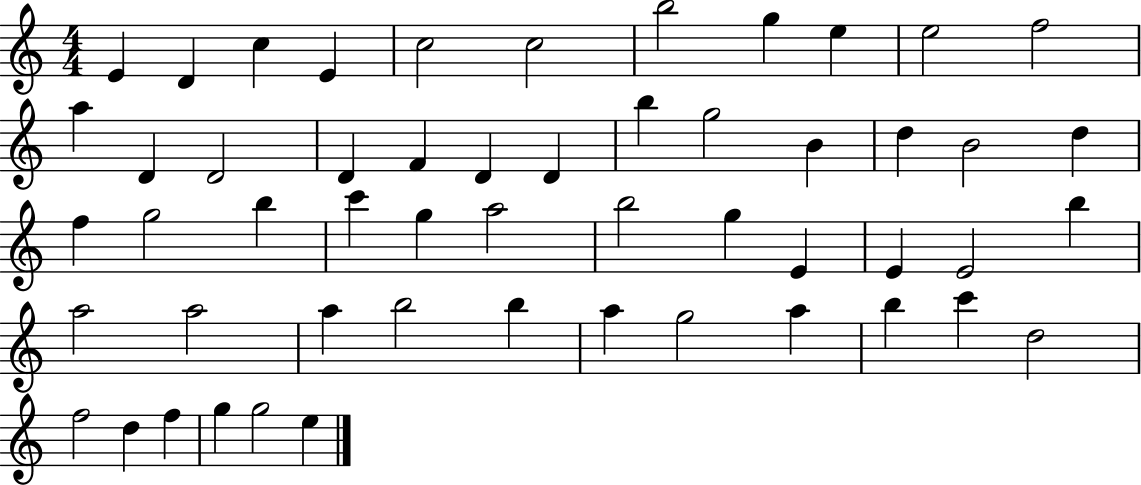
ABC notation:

X:1
T:
M:4/4
L:1/8
K:C
E2 D2 c2 E2 | c4 c4 | b4 g2 e2 | e4 f4 |
a2 D2 D4 | D2 F2 D2 D2 | b2 g4 B2 | d2 B4 d2 |
f2 g4 b2 | c'2 g2 a4 | b4 g2 E2 | E2 E4 b2 |
a4 a4 | a2 b4 b2 | a2 g4 a2 | b2 c'2 d4 |
f4 d2 f2 | g2 g4 e2 |]